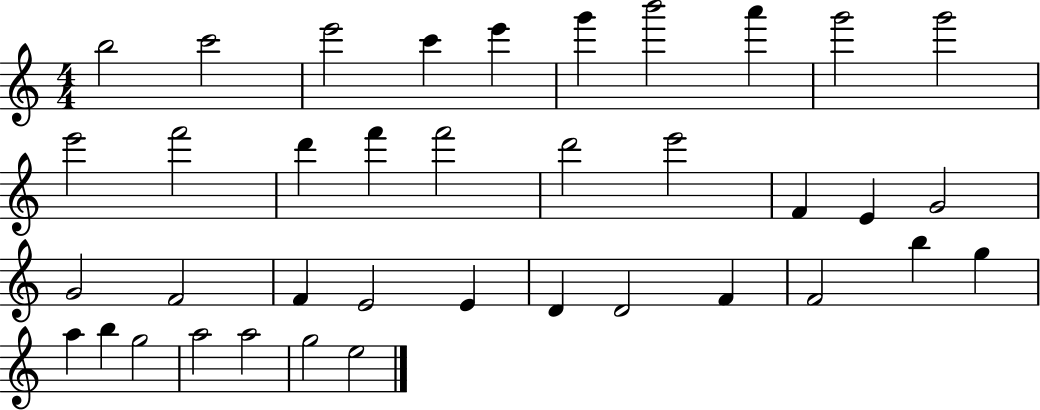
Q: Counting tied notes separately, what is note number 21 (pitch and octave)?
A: G4